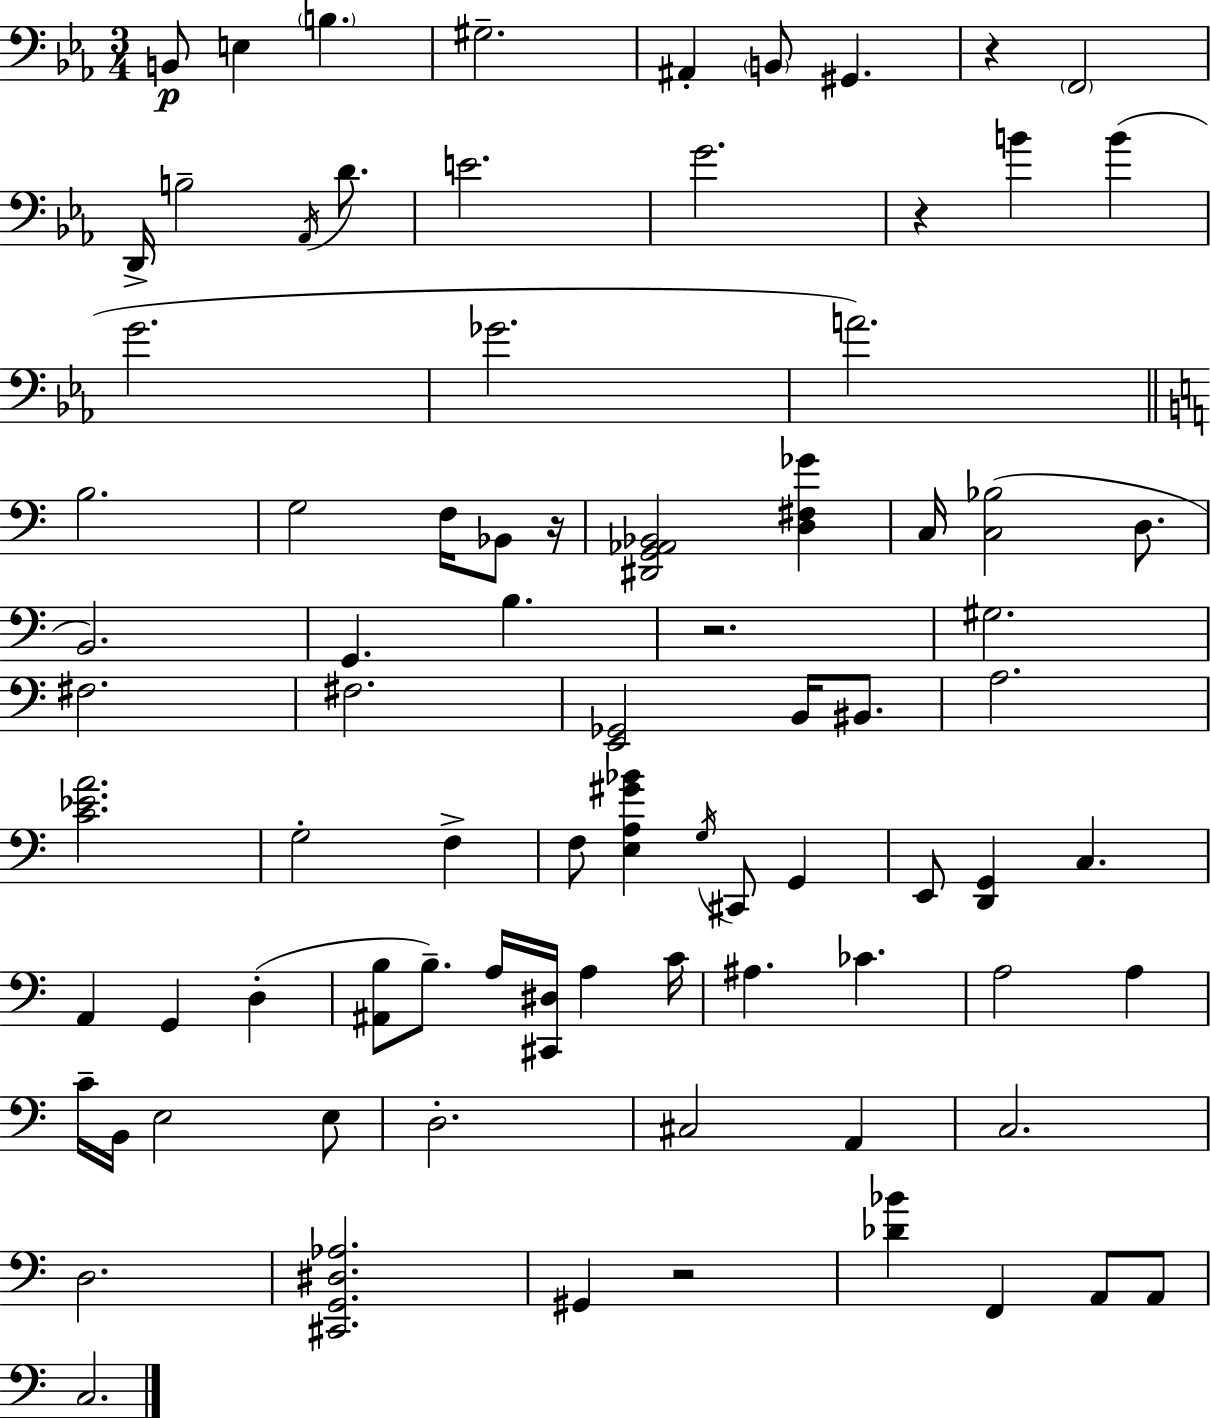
{
  \clef bass
  \numericTimeSignature
  \time 3/4
  \key ees \major
  b,8\p e4 \parenthesize b4. | gis2.-- | ais,4-. \parenthesize b,8 gis,4. | r4 \parenthesize f,2 | \break d,16-> b2-- \acciaccatura { aes,16 } d'8. | e'2. | g'2. | r4 b'4 b'4( | \break g'2. | ges'2. | a'2.) | \bar "||" \break \key c \major b2. | g2 f16 bes,8 r16 | <dis, g, aes, bes,>2 <d fis ges'>4 | c16 <c bes>2( d8. | \break b,2.) | g,4. b4. | r2. | gis2. | \break fis2. | fis2. | <e, ges,>2 b,16 bis,8. | a2. | \break <c' ees' a'>2. | g2-. f4-> | f8 <e a gis' bes'>4 \acciaccatura { g16 } cis,8 g,4 | e,8 <d, g,>4 c4. | \break a,4 g,4 d4-.( | <ais, b>8 b8.--) a16 <cis, dis>16 a4 c'16 | ais4. ces'4. | a2 a4 | \break c'16-- b,16 e2 e8 | d2.-. | cis2 a,4 | c2. | \break d2. | <cis, g, dis aes>2. | gis,4 r2 | <des' bes'>4 f,4 a,8 a,8 | \break c2. | \bar "|."
}